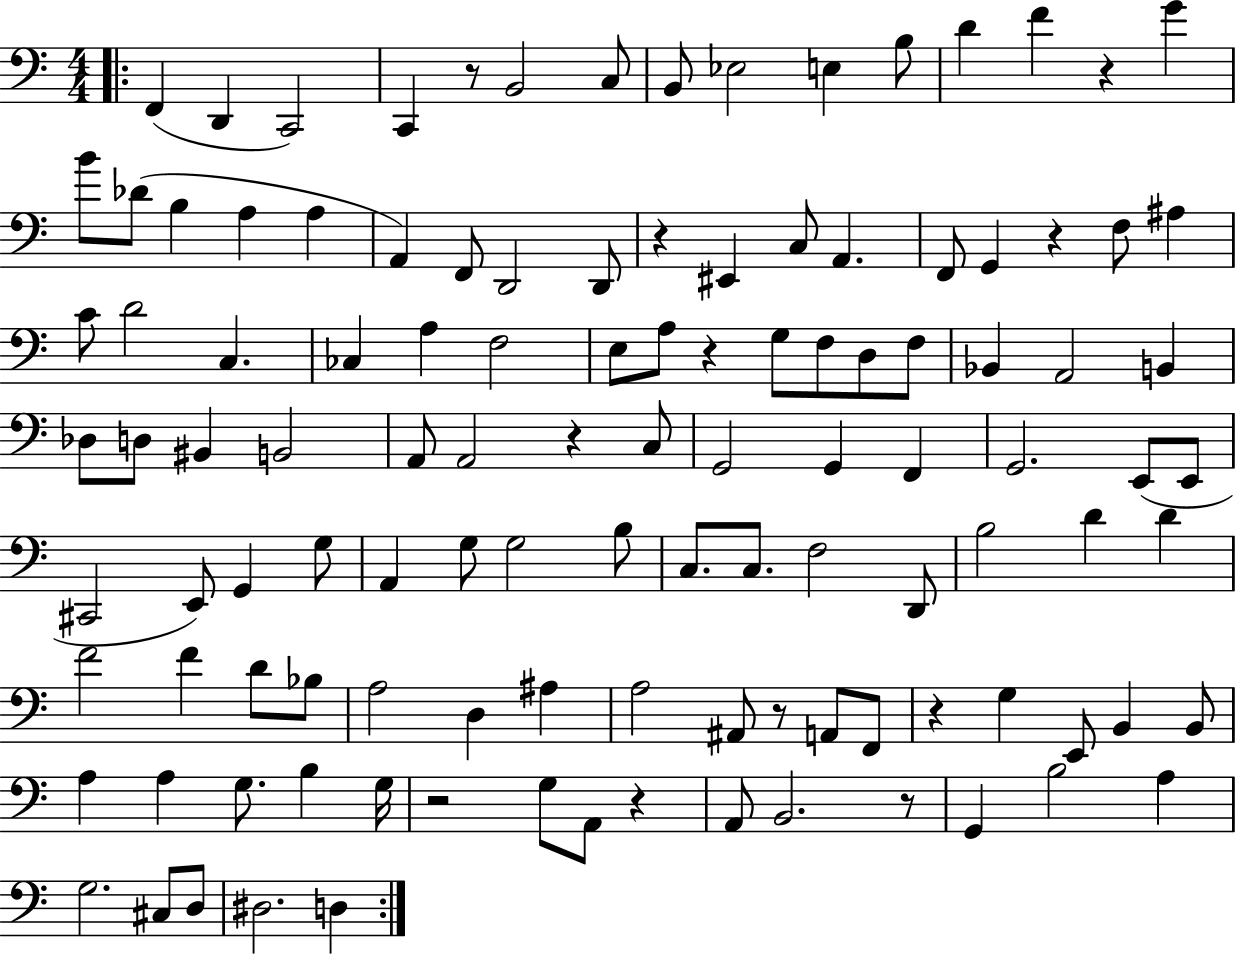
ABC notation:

X:1
T:
M:4/4
L:1/8
K:C clef=bass
|: (F,,2 D,,2 C,,4) | C,,2 z B,,4 C, | B,, _E,4 =E,2 B, | D2 F2 z2 G2 |
B (_D B,2 A,2 A,2 | A,,2) F,, D,,4 D,, | z2 ^E,,2 C, A,,3 | F,, G,,2 z2 F, ^A,2 |
C D4 C,3 | _C,2 A,2 F,4 | E, A, z2 G, F, D, F, | _B,,2 A,,4 =B,,2 |
_D, =D, ^B,,2 =B,,4 | A,, A,,4 z2 C, | G,,4 G,,2 F,,2 | G,,6 (E,, E,, |
^C,,4 E,,) G,,2 G, | A,,2 G, G,4 B, | C,3/2 C,3/2 F,4 D,, | B,4 D2 D2 |
F4 F2 D _B, | A,4 D,2 ^A,2 | A,4 ^A,, z =A,, F,, | z2 G,2 E,, B,,2 B,, |
A,2 A,2 G,3/2 B,2 G,/2 | z4 G, A,, z2 | A,, B,,6 z | G,,2 B,4 A,2 |
G,6 ^C, D, | ^D,6 =D,2 :|